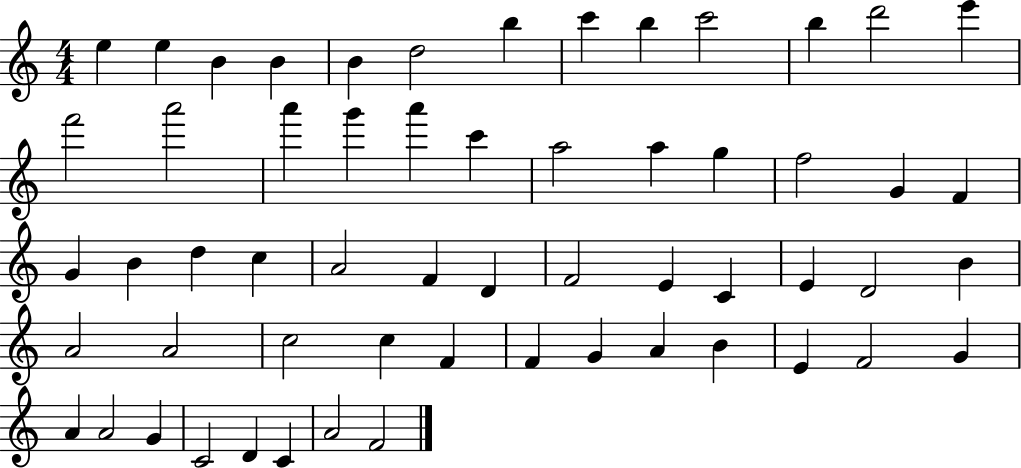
X:1
T:
M:4/4
L:1/8
K:C
e2 e2 B2 B2 | B2 d4 b2 | c'2 b2 c'4 | b2 d'4 e'2 |
f'4 a'4 | a'2 g'2 a'2 c'2 | a4 a2 g2 | f4 G2 F2 |
G2 B2 d2 c2 | A4 F2 D2 | F4 E2 C2 | E2 D4 B2 |
A4 A4 | c4 c2 F2 | F2 G2 A2 B2 | E2 F4 G2 |
A2 A4 G2 | C4 D2 C2 | A4 F4 |]